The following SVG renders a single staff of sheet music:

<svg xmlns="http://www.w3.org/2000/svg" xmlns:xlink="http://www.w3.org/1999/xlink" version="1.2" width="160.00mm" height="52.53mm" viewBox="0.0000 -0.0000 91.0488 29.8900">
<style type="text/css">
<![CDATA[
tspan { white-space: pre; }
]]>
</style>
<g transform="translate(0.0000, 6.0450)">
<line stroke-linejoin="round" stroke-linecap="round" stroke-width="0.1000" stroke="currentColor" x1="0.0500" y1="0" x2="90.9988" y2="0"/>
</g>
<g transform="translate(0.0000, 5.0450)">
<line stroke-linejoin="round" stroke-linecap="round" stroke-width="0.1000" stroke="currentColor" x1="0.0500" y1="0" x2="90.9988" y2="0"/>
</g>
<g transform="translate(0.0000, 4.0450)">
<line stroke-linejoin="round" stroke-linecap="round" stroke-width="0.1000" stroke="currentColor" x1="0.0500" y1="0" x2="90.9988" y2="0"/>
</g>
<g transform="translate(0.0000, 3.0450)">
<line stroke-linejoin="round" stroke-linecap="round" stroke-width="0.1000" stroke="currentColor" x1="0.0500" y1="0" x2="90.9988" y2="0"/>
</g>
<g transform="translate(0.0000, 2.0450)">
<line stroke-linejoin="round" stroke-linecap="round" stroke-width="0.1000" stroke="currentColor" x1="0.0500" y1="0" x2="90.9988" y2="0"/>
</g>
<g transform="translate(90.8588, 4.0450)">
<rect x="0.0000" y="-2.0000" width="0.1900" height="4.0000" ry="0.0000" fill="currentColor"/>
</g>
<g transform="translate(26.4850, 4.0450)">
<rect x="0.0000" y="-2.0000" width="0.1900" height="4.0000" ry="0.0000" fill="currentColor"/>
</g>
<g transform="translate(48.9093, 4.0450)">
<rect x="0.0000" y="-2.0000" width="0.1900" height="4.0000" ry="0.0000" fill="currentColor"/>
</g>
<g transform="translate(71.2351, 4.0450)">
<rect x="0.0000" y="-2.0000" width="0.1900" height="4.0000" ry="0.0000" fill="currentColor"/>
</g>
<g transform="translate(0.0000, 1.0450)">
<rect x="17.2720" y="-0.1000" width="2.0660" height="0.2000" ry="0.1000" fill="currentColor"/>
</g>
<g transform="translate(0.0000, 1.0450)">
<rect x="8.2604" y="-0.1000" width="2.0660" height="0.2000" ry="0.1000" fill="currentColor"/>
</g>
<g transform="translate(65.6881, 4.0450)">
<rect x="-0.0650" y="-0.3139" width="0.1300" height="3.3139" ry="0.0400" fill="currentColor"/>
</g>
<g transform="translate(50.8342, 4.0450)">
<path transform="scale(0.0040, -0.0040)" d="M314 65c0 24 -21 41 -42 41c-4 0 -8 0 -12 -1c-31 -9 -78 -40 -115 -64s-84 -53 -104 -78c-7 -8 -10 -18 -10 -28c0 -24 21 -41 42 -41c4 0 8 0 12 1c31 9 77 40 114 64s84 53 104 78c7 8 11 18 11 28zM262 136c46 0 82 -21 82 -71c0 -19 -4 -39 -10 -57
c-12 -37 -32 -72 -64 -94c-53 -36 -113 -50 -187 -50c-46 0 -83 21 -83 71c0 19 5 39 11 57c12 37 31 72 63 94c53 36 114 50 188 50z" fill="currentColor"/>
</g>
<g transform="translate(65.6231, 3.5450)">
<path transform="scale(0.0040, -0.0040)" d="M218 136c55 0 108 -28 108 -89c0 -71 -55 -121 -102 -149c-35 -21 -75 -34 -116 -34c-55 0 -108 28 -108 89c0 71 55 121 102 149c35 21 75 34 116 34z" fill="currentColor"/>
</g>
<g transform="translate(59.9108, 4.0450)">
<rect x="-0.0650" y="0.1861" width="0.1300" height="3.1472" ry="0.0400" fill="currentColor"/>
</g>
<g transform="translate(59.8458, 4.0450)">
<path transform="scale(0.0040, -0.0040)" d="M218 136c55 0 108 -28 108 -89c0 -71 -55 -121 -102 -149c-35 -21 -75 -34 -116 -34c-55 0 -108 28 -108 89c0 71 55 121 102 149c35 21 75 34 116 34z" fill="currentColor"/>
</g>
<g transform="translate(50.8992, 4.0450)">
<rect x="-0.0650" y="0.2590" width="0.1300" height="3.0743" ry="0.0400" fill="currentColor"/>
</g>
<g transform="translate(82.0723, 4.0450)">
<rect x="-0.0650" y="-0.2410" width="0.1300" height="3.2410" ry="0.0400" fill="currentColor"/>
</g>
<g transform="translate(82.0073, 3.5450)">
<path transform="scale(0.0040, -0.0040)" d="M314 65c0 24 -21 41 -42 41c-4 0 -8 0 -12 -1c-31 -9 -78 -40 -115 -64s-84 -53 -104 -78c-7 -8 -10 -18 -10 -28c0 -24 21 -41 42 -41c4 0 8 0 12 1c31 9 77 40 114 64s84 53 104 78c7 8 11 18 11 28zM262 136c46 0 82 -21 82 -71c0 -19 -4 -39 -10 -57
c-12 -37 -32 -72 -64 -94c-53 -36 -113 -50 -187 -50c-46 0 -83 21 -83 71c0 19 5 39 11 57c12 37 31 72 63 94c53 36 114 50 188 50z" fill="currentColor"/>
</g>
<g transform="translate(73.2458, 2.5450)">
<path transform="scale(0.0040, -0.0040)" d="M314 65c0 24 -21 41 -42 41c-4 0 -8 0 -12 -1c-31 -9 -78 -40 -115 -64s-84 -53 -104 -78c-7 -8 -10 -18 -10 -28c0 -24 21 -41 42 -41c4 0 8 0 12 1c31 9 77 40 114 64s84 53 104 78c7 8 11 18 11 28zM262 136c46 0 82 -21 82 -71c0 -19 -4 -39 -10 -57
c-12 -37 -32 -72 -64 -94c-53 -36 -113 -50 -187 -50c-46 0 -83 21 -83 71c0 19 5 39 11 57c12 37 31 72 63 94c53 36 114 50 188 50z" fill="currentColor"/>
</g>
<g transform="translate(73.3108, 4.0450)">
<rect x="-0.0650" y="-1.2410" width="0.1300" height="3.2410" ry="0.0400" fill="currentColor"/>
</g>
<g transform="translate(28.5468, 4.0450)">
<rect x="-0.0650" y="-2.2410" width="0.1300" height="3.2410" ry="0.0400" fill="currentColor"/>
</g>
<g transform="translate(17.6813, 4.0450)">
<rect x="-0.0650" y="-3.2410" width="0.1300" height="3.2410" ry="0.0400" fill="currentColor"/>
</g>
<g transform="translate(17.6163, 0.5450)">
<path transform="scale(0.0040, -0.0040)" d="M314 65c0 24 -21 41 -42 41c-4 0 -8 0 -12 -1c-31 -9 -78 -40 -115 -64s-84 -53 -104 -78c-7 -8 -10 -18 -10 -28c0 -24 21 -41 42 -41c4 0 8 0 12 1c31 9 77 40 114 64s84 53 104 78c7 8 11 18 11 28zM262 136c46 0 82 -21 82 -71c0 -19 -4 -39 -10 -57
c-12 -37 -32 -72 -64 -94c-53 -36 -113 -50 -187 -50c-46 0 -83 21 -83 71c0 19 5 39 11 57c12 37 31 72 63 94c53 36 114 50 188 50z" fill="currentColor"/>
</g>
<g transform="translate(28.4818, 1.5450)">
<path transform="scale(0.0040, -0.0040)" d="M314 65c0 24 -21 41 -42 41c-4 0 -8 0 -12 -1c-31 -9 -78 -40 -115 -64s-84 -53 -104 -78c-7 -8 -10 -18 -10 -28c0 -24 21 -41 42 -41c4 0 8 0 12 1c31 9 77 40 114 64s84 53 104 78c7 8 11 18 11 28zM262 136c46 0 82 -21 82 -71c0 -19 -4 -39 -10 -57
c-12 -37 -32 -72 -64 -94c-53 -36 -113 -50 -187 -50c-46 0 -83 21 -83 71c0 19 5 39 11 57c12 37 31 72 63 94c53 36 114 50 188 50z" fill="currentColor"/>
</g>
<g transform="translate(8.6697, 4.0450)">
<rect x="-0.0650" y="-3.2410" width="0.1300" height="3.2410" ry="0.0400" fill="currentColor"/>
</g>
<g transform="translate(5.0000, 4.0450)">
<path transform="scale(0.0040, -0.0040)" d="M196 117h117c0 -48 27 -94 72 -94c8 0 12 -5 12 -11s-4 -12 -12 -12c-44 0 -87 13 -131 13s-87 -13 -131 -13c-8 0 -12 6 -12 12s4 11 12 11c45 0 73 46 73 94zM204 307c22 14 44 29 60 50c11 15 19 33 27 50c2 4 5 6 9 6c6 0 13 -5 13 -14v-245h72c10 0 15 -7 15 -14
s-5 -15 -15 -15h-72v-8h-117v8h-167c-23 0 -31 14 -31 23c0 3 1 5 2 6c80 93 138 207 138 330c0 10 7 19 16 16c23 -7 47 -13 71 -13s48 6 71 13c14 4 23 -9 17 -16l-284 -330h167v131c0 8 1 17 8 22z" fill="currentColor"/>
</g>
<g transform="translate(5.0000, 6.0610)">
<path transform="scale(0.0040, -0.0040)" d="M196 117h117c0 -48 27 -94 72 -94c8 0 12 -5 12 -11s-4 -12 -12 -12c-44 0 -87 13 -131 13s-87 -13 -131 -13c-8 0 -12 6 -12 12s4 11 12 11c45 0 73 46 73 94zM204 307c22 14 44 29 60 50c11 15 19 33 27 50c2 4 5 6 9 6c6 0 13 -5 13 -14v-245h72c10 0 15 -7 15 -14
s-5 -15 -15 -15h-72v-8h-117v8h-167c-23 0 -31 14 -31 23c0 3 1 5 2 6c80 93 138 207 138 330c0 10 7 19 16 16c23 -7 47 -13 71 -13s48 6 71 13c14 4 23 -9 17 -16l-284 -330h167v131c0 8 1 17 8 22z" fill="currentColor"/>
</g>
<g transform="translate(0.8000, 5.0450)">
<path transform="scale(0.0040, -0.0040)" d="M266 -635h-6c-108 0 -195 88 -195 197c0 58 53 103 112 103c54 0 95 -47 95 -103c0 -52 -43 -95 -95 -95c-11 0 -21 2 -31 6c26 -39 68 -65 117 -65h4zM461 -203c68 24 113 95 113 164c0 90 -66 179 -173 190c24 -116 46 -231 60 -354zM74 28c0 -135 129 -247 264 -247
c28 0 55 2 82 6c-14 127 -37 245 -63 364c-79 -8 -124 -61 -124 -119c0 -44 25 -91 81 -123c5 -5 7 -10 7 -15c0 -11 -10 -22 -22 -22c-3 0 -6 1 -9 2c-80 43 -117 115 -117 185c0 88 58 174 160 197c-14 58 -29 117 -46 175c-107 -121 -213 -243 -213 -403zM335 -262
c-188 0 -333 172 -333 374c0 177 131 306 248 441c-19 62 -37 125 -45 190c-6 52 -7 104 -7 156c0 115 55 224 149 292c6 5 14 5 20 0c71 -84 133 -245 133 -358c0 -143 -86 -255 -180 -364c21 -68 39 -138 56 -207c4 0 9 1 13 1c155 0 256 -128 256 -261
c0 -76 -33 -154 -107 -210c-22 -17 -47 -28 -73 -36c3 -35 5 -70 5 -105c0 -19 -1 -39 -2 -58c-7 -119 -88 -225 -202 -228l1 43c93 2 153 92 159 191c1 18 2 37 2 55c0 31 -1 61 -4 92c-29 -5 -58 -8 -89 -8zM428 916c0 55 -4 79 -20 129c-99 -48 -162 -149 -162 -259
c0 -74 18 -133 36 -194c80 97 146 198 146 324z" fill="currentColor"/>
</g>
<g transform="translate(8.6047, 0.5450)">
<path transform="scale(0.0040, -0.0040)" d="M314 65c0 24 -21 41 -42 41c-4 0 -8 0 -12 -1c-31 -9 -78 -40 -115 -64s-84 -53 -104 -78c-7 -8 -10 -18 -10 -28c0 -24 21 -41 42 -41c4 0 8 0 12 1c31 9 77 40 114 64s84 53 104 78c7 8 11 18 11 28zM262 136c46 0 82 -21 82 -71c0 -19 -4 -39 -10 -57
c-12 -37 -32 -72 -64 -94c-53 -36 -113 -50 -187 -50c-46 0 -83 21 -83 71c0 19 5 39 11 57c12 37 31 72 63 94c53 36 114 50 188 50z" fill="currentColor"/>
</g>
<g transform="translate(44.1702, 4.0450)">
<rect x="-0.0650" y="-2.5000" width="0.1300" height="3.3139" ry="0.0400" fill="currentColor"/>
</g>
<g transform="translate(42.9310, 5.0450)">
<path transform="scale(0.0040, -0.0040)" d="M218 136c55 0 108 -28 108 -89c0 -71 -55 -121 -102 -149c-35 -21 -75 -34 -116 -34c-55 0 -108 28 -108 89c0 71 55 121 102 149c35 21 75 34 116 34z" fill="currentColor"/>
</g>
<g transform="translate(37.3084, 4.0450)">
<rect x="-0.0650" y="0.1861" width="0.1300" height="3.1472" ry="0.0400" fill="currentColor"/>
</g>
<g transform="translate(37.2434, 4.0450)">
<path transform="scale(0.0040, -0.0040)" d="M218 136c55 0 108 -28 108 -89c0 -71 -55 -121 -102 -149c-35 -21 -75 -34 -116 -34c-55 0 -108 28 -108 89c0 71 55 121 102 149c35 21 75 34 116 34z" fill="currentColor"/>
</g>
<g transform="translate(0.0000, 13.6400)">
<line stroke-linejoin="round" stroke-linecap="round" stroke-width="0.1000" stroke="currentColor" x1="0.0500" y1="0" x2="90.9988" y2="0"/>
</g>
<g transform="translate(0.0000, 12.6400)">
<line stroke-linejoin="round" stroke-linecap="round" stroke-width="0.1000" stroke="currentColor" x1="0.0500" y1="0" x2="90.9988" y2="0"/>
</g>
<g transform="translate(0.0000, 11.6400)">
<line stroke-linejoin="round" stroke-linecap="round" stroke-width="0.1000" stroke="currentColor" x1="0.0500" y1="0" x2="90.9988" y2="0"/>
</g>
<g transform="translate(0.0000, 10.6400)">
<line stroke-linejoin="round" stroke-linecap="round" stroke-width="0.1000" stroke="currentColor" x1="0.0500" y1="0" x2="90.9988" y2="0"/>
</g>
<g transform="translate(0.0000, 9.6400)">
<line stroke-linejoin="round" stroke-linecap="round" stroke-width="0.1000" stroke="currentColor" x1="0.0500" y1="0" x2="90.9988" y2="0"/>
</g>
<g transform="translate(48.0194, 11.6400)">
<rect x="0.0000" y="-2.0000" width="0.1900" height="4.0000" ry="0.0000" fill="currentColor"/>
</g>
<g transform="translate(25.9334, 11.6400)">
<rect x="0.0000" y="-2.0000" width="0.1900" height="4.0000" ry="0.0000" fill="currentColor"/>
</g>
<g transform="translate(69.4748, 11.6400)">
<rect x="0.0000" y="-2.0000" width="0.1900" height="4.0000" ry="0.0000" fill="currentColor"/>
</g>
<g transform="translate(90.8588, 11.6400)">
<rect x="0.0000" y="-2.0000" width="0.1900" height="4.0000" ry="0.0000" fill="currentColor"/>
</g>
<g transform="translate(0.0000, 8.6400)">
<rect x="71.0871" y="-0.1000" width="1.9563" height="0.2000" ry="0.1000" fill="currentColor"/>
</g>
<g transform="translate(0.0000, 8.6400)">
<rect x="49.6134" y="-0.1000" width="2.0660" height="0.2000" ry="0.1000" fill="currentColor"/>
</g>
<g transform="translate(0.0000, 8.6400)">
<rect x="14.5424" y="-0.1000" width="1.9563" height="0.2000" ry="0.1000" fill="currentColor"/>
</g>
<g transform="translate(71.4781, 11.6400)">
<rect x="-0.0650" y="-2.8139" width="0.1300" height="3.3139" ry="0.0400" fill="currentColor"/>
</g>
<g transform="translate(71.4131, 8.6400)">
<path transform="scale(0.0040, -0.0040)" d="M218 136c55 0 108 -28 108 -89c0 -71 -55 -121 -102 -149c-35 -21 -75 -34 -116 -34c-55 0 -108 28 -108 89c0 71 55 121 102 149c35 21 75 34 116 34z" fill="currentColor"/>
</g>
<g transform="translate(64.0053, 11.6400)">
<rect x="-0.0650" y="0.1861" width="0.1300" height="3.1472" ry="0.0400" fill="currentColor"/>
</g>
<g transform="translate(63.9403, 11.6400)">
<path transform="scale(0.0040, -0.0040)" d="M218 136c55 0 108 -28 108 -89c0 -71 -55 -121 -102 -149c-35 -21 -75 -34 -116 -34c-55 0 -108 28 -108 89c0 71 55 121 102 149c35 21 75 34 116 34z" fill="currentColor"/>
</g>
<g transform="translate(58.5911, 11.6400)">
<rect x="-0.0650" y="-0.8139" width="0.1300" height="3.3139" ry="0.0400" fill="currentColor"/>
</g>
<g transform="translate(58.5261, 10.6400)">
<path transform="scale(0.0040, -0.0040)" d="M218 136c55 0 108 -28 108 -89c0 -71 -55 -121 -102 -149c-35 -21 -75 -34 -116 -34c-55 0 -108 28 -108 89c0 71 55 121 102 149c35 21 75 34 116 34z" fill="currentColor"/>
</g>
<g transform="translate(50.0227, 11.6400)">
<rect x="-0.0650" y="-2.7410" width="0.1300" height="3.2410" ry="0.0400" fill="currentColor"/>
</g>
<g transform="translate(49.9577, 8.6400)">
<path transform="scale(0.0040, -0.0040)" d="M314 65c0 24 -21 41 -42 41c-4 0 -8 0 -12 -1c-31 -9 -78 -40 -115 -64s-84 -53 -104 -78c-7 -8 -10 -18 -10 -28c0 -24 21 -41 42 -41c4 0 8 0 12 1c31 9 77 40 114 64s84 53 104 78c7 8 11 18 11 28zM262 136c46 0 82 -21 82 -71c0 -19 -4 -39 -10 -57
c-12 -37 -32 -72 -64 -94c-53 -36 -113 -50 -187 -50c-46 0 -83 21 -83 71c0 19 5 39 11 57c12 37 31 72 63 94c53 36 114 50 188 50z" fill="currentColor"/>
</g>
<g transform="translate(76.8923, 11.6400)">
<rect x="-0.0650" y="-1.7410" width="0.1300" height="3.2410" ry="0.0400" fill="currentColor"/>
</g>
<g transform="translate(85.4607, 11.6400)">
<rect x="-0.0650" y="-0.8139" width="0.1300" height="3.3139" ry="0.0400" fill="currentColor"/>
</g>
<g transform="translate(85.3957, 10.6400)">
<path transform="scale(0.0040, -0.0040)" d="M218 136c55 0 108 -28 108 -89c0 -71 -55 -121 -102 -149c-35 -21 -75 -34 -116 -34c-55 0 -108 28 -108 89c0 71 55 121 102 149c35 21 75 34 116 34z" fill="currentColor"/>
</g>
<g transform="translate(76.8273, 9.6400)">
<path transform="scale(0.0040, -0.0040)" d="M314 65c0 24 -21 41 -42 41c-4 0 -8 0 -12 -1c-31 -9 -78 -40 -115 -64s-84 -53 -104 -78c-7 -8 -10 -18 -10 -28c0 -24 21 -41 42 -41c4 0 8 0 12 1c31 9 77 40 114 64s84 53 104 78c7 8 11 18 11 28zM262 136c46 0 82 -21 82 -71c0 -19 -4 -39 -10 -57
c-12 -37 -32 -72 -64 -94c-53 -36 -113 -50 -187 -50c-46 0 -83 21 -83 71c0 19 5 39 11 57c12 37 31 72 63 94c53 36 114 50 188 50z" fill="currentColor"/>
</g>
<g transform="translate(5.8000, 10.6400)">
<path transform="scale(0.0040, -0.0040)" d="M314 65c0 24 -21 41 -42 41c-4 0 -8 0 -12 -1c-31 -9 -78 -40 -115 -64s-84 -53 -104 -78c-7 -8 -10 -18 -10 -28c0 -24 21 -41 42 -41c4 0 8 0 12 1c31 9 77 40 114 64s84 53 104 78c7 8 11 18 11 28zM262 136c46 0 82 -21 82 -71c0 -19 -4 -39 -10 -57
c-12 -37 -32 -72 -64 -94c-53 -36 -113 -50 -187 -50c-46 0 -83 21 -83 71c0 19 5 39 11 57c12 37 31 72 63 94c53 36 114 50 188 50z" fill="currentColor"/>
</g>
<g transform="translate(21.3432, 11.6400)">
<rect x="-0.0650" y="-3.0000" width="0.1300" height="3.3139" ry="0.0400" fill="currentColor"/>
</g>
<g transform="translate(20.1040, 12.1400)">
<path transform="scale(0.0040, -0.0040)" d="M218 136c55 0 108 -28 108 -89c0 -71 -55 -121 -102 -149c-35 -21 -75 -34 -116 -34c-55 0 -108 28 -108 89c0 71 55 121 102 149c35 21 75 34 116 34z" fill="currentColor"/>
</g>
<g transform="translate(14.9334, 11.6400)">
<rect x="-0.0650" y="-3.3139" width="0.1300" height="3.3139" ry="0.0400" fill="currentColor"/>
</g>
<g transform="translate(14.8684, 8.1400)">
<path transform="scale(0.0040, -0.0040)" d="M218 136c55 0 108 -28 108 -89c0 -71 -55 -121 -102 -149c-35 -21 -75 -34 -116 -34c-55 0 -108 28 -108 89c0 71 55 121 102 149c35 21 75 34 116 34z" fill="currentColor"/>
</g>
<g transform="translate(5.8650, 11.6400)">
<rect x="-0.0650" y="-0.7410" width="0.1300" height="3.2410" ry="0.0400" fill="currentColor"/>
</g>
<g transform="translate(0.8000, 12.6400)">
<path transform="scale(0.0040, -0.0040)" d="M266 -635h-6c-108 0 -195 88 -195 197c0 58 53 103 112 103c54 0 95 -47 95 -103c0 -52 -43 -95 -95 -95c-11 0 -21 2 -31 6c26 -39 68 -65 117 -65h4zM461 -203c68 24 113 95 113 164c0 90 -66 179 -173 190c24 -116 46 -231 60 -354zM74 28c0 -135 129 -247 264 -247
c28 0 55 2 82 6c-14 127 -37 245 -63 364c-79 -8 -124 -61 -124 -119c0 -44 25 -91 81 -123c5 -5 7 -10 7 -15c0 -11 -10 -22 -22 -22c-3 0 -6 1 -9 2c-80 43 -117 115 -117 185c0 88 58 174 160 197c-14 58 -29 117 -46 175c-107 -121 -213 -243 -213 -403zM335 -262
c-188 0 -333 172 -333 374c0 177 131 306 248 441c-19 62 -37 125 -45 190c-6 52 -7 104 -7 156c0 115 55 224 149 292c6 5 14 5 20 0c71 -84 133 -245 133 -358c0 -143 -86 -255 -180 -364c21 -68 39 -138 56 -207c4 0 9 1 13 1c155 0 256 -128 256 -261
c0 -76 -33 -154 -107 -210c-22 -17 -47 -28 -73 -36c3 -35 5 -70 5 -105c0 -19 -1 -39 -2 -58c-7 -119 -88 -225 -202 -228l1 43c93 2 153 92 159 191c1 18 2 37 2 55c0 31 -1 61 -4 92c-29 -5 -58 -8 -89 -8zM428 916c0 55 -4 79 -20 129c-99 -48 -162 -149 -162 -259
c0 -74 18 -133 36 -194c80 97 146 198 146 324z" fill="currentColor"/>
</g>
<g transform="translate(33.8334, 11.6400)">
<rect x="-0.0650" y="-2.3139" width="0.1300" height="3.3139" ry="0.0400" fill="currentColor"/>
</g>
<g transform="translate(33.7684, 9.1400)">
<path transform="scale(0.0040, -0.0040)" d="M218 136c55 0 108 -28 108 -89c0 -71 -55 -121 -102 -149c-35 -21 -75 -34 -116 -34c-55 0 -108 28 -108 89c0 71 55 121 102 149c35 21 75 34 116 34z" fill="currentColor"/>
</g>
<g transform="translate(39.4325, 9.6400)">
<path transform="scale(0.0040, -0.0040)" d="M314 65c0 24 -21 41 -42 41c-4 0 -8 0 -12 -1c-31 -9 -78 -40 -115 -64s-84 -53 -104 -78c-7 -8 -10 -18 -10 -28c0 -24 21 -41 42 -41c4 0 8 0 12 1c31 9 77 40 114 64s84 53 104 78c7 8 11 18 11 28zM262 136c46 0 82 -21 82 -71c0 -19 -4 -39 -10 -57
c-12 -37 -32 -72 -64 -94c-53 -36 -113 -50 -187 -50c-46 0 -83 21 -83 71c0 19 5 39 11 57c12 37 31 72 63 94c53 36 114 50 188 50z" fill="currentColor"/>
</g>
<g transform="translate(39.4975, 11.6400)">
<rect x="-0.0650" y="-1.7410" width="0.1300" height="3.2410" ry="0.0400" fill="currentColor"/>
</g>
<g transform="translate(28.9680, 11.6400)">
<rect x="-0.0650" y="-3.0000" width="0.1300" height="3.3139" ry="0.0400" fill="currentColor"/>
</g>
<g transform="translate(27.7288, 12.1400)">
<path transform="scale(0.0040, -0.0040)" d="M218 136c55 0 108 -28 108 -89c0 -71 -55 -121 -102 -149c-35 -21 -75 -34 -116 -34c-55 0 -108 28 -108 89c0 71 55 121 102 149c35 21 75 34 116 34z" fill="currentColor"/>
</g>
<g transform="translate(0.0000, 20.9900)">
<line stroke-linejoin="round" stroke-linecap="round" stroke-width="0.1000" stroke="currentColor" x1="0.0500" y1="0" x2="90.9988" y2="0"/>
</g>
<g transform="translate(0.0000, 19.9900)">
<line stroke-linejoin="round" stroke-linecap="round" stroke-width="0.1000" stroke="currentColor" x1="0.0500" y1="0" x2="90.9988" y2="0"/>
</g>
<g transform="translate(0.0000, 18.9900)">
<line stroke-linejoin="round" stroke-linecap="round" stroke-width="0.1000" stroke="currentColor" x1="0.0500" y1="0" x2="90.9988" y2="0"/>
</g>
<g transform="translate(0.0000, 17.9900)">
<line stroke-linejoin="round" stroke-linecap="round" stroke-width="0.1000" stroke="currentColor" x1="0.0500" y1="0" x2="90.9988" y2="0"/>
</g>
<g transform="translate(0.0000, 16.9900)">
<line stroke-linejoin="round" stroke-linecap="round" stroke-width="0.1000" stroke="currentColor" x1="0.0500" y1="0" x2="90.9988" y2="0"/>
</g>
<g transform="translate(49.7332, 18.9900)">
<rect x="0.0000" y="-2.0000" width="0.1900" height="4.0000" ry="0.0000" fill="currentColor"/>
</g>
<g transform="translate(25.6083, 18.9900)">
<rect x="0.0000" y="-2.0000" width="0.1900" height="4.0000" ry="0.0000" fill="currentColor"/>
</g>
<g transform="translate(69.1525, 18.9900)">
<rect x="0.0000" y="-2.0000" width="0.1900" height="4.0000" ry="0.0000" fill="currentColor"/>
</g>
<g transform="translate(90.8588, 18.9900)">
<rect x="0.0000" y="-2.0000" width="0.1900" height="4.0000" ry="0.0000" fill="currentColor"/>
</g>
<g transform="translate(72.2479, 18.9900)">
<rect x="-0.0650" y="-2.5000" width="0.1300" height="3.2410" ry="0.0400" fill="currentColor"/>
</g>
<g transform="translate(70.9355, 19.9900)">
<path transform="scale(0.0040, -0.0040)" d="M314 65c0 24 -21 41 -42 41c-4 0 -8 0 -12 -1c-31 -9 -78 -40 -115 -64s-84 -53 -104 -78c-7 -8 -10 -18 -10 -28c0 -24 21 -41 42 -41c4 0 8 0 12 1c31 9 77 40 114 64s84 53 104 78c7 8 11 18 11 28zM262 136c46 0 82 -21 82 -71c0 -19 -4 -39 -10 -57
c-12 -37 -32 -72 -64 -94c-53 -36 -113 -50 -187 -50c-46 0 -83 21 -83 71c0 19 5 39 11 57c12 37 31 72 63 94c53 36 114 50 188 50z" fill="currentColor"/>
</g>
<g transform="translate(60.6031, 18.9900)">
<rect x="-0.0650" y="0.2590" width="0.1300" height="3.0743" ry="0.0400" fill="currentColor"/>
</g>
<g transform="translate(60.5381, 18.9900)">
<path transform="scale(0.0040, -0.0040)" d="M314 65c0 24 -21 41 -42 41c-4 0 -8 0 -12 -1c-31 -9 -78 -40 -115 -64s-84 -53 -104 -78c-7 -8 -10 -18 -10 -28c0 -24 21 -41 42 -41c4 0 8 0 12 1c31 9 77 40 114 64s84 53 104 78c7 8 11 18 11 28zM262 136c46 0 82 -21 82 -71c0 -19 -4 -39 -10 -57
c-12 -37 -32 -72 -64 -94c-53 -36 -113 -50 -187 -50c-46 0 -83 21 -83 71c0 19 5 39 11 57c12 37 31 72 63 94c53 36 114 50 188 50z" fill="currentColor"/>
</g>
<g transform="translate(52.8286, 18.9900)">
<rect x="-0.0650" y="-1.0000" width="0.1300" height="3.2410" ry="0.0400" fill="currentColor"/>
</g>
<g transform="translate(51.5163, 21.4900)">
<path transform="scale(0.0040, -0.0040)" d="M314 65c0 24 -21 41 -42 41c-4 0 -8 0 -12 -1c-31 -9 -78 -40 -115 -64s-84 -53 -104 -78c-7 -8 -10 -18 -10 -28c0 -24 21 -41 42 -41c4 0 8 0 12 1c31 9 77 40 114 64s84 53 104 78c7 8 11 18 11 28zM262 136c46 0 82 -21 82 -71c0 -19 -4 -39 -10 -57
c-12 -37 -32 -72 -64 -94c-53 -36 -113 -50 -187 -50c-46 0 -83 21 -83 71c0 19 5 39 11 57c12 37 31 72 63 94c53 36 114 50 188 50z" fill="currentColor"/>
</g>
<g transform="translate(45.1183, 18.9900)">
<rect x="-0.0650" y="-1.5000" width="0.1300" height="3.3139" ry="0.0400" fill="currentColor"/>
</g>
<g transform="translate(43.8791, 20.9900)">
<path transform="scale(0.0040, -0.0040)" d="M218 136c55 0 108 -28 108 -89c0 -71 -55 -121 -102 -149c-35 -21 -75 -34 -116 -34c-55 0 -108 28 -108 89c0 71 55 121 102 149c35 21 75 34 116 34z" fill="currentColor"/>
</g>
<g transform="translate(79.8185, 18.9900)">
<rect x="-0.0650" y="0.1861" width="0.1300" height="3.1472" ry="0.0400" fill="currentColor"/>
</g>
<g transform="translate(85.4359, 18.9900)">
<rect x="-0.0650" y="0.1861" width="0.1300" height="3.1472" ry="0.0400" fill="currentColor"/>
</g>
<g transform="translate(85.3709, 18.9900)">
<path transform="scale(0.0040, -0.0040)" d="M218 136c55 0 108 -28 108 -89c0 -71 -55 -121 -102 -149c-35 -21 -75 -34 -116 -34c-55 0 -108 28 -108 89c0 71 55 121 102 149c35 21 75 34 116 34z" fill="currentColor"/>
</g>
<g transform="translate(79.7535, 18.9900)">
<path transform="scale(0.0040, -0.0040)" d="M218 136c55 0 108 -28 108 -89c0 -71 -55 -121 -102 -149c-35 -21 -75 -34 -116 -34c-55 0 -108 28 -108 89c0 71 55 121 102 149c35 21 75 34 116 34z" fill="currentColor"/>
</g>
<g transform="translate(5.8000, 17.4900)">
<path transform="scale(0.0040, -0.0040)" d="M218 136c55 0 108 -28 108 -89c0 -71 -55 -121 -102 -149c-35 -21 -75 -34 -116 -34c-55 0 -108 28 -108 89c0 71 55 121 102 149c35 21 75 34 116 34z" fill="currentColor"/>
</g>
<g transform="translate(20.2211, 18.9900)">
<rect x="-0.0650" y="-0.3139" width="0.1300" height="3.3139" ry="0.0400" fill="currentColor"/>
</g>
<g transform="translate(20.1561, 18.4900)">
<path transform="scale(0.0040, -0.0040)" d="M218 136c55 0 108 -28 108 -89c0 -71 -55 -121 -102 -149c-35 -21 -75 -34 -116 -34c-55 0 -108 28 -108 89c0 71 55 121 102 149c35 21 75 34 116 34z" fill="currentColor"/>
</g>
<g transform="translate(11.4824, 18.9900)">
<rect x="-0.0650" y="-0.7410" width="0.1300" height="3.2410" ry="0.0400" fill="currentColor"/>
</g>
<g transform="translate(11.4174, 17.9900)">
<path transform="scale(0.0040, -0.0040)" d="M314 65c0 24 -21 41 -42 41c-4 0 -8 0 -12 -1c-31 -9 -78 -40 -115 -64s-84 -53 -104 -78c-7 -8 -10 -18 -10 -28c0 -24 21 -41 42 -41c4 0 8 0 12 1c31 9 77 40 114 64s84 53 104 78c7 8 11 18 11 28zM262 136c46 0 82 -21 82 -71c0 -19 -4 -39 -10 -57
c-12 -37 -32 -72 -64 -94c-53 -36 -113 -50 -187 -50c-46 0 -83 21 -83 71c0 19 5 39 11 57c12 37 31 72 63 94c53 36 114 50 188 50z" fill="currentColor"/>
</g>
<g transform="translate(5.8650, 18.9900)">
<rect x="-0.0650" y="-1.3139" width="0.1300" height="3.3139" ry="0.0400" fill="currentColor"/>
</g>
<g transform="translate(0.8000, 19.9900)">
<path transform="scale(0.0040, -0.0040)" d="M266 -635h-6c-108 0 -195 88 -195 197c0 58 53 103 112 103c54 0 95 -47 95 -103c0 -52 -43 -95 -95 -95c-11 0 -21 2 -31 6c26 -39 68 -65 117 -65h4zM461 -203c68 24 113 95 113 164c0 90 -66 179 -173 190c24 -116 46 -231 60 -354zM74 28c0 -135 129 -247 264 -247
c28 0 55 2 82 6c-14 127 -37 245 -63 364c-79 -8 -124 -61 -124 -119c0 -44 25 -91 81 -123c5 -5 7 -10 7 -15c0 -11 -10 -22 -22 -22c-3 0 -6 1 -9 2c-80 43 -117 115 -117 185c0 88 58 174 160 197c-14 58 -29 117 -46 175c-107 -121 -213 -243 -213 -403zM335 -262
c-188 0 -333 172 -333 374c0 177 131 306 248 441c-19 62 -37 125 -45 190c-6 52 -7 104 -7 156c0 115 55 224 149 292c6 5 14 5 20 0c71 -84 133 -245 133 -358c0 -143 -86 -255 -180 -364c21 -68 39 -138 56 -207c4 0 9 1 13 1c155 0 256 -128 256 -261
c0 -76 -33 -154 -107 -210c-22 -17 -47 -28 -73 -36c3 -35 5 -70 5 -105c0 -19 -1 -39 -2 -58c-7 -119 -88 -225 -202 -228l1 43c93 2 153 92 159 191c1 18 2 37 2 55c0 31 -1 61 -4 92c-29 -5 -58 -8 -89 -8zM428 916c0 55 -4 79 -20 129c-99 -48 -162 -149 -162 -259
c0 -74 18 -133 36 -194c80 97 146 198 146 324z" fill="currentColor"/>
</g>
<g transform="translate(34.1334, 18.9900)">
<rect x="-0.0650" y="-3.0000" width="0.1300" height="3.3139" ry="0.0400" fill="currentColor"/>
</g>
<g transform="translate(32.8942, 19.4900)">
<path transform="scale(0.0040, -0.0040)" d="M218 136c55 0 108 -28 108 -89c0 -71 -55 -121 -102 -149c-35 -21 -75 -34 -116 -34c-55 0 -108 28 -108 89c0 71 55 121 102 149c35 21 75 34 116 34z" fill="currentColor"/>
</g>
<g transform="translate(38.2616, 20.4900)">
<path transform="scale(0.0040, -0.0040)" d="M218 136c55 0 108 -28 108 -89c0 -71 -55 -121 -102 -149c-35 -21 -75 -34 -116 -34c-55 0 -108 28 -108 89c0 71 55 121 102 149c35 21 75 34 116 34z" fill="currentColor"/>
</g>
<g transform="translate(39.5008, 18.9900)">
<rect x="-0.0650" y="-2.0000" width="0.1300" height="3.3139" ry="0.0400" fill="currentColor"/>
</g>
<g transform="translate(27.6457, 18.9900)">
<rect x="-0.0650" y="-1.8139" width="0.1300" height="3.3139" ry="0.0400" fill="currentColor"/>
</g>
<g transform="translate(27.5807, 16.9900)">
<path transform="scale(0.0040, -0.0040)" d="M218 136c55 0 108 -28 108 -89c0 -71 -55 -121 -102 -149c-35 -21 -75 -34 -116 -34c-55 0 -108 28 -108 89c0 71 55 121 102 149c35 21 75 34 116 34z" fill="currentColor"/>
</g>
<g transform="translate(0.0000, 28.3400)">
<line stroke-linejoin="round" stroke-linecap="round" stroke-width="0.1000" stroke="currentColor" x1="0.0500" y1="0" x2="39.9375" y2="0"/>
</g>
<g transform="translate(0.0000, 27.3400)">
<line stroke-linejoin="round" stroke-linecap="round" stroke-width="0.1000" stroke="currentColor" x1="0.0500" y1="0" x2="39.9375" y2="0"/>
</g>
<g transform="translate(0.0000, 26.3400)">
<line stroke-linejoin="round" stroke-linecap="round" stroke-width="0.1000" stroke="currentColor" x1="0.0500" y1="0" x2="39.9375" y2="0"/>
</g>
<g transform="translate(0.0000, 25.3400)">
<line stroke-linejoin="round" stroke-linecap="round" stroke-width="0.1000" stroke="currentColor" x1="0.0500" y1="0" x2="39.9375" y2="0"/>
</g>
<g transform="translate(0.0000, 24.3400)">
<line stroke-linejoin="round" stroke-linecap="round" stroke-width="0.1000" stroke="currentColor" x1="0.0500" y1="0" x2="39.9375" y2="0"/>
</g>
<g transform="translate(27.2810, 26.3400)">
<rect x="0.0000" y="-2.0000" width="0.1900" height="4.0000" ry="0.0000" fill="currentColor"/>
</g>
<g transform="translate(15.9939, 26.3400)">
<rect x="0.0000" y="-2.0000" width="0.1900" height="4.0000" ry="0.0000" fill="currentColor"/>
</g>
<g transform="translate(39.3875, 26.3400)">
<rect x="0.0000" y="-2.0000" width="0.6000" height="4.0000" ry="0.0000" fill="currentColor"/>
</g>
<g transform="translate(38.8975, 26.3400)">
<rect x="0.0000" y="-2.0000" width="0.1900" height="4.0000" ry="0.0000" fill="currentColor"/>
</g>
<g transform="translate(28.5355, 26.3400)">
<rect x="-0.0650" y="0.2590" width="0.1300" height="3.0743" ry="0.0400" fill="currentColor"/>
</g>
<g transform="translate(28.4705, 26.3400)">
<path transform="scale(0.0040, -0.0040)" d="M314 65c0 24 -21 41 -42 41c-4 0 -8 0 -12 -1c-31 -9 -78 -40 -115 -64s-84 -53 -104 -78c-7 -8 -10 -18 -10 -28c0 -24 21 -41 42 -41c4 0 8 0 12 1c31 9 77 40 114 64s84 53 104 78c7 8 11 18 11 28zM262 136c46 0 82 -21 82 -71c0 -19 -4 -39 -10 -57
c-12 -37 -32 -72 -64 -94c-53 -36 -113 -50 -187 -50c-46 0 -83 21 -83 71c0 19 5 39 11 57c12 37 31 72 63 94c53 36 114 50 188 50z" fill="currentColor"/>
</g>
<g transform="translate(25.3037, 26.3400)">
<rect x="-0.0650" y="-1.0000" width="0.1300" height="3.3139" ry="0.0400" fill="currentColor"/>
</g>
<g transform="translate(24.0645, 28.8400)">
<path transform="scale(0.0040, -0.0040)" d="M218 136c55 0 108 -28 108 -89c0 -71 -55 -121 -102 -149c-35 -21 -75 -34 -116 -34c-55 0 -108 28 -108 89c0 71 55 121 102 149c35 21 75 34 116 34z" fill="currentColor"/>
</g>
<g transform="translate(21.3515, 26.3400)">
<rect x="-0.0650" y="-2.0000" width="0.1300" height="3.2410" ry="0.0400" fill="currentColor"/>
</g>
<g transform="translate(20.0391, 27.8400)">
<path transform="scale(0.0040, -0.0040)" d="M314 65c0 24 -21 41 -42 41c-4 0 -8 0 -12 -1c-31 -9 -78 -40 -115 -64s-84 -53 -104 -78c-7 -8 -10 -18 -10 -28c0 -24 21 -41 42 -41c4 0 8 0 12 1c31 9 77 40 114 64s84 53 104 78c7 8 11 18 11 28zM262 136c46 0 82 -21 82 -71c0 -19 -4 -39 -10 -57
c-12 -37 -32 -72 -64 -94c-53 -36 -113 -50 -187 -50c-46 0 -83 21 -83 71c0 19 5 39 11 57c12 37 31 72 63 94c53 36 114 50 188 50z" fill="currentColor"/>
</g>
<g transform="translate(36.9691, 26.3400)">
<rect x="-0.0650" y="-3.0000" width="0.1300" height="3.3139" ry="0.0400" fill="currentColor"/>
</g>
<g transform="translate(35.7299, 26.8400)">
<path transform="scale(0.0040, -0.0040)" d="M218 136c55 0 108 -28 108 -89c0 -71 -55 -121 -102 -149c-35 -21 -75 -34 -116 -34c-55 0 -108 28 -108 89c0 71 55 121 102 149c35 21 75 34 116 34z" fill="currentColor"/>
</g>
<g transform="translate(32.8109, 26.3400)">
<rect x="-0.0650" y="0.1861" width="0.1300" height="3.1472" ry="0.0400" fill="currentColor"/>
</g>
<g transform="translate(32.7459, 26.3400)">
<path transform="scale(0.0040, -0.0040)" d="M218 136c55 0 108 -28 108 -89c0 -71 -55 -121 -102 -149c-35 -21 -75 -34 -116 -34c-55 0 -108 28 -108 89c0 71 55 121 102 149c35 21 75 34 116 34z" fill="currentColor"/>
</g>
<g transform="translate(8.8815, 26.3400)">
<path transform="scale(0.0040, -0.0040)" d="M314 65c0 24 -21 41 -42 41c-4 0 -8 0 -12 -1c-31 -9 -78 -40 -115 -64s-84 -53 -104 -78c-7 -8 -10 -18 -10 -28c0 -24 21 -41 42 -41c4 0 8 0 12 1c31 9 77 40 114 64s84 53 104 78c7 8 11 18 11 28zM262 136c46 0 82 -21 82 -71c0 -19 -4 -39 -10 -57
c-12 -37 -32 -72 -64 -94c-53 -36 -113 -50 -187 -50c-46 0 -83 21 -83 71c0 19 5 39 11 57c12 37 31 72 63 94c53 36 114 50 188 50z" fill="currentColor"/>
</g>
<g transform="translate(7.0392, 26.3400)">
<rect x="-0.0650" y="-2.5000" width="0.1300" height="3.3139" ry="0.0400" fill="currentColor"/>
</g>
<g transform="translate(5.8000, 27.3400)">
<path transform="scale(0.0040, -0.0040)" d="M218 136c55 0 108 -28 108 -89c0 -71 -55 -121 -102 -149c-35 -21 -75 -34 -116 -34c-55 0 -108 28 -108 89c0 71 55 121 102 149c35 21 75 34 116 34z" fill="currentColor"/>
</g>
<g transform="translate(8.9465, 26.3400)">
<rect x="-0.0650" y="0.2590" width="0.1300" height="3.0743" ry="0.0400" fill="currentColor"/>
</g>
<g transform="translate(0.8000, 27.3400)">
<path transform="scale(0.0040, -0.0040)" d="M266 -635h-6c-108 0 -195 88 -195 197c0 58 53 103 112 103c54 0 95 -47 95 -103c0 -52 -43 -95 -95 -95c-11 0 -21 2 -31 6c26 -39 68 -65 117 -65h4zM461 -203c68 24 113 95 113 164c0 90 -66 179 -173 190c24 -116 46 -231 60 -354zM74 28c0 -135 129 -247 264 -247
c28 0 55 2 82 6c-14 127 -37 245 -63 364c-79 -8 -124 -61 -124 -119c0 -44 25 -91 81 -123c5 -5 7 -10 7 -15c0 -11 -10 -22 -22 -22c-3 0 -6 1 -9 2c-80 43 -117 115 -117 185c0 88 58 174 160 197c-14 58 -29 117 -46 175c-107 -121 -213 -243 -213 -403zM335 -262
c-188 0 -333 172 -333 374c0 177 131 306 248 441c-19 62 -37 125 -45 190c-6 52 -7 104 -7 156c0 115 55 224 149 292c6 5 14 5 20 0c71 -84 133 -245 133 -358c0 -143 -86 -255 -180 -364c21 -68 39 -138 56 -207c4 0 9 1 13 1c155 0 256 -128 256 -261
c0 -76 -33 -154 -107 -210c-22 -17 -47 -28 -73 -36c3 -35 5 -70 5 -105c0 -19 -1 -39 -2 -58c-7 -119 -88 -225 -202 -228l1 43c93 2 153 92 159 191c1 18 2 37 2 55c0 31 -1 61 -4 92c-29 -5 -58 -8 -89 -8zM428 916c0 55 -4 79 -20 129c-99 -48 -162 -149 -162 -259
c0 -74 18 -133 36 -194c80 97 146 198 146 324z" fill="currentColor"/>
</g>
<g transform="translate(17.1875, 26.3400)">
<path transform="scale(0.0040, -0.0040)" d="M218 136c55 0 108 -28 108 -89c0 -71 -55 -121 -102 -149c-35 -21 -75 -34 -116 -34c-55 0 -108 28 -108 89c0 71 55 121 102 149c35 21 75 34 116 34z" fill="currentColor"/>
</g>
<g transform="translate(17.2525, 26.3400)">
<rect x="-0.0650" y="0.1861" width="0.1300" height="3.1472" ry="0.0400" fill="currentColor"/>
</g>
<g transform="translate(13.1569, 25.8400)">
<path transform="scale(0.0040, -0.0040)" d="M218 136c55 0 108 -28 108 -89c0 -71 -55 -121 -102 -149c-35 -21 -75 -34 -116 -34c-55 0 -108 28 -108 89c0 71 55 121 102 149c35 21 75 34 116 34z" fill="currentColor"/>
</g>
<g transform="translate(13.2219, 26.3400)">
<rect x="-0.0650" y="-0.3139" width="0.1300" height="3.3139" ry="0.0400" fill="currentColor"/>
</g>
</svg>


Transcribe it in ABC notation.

X:1
T:
M:4/4
L:1/8
K:C
b4 b4 | g4 B2 G2 | B4 B2 c2 | e4 c4 |
d4 b2 A2 | A2 g2 f4 | a4 d2 B2 | a2 f4 d2 |
e2 d4 c2 | f2 A2 F2 E2 | D4 B4 | G4 B2 B2 |
G2 B4 c2 | B2 F4 D2 | B4 B2 A2 |]